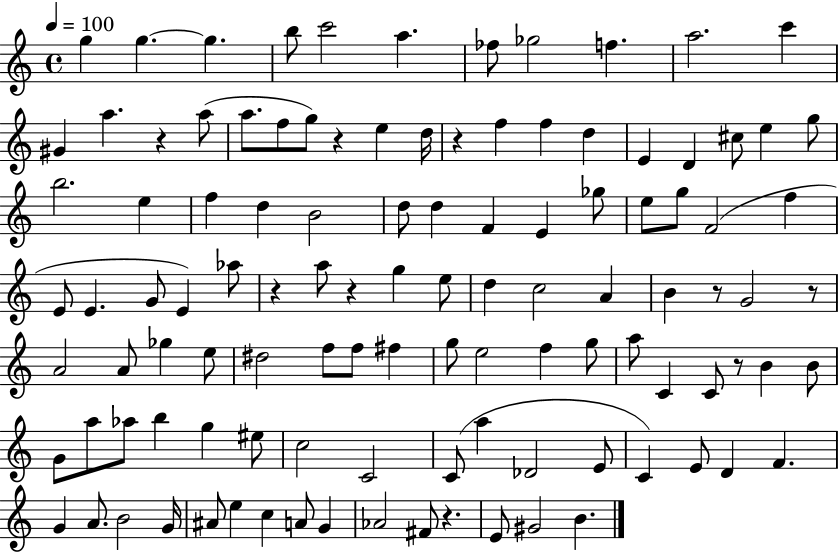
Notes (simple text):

G5/q G5/q. G5/q. B5/e C6/h A5/q. Fb5/e Gb5/h F5/q. A5/h. C6/q G#4/q A5/q. R/q A5/e A5/e. F5/e G5/e R/q E5/q D5/s R/q F5/q F5/q D5/q E4/q D4/q C#5/e E5/q G5/e B5/h. E5/q F5/q D5/q B4/h D5/e D5/q F4/q E4/q Gb5/e E5/e G5/e F4/h F5/q E4/e E4/q. G4/e E4/q Ab5/e R/q A5/e R/q G5/q E5/e D5/q C5/h A4/q B4/q R/e G4/h R/e A4/h A4/e Gb5/q E5/e D#5/h F5/e F5/e F#5/q G5/e E5/h F5/q G5/e A5/e C4/q C4/e R/e B4/q B4/e G4/e A5/e Ab5/e B5/q G5/q E#5/e C5/h C4/h C4/e A5/q Db4/h E4/e C4/q E4/e D4/q F4/q. G4/q A4/e. B4/h G4/s A#4/e E5/q C5/q A4/e G4/q Ab4/h F#4/e R/q. E4/e G#4/h B4/q.